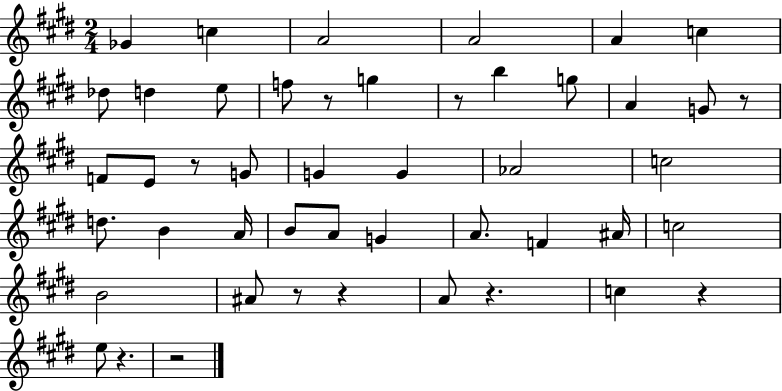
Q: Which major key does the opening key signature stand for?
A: E major